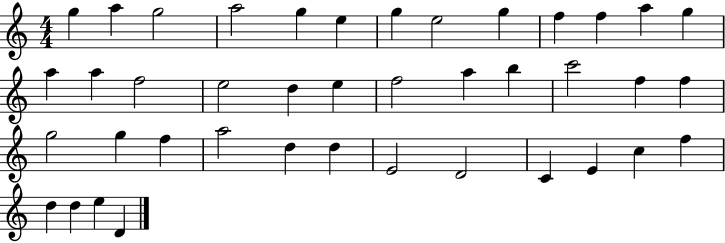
{
  \clef treble
  \numericTimeSignature
  \time 4/4
  \key c \major
  g''4 a''4 g''2 | a''2 g''4 e''4 | g''4 e''2 g''4 | f''4 f''4 a''4 g''4 | \break a''4 a''4 f''2 | e''2 d''4 e''4 | f''2 a''4 b''4 | c'''2 f''4 f''4 | \break g''2 g''4 f''4 | a''2 d''4 d''4 | e'2 d'2 | c'4 e'4 c''4 f''4 | \break d''4 d''4 e''4 d'4 | \bar "|."
}